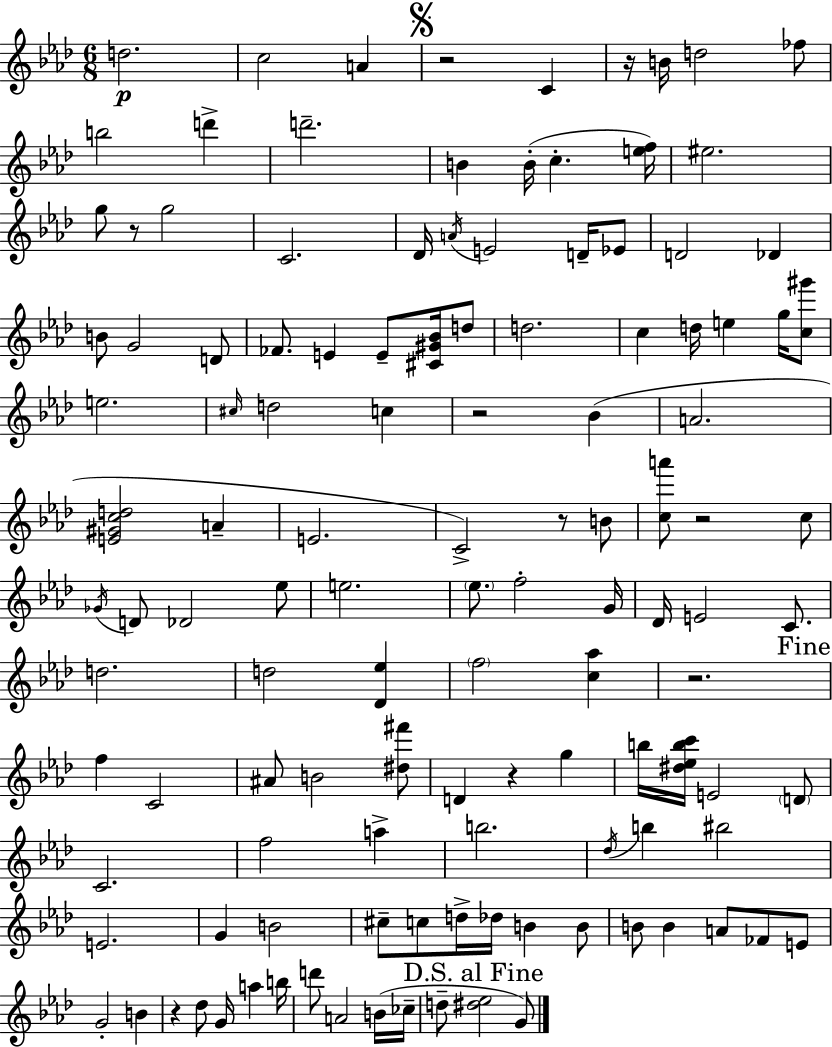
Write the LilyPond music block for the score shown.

{
  \clef treble
  \numericTimeSignature
  \time 6/8
  \key aes \major
  d''2.\p | c''2 a'4 | \mark \markup { \musicglyph "scripts.segno" } r2 c'4 | r16 b'16 d''2 fes''8 | \break b''2 d'''4-> | d'''2.-- | b'4 b'16-.( c''4.-. <e'' f''>16) | eis''2. | \break g''8 r8 g''2 | c'2. | des'16 \acciaccatura { a'16 } e'2 d'16-- ees'8 | d'2 des'4 | \break b'8 g'2 d'8 | fes'8. e'4 e'8-- <cis' gis' bes'>16 d''8 | d''2. | c''4 d''16 e''4 g''16 <c'' gis'''>8 | \break e''2. | \grace { cis''16 } d''2 c''4 | r2 bes'4( | a'2. | \break <e' gis' c'' d''>2 a'4-- | e'2. | c'2->) r8 b'8 | <c'' a'''>8 r2 c''8 | \break \acciaccatura { ges'16 } d'8 des'2 ees''8 | e''2. | \parenthesize ees''8. f''2-. g'16 | des'16 e'2 c'8. | \break d''2. | d''2 <des' ees''>4 | \parenthesize f''2 <c'' aes''>4 | r2. | \break \once \override Score.RehearsalMark.break-visibility = #begin-of-line-invisible \once \override Score.RehearsalMark.self-alignment-X = #RIGHT \mark "Fine" f''4 c'2 | ais'8 b'2 <dis'' fis'''>8 | d'4 r4 g''4 | b''16 <dis'' ees'' b'' c'''>16 e'2 \parenthesize d'8 | \break c'2. | f''2 a''4-> | b''2. | \acciaccatura { des''16 } b''4 bis''2 | \break e'2. | g'4 b'2 | cis''8-- c''8 d''16-> des''16 b'4 b'8 | b'8 b'4 a'8 fes'8 e'8 | \break g'2-. b'4 | r4 des''8 g'16 a''4 b''16 | d'''8 a'2 b'16( ces''16-- | d''8-- <dis'' ees''>2 g'8) | \break \once \override Score.RehearsalMark.break-visibility = #begin-of-line-invisible \once \override Score.RehearsalMark.self-alignment-X = #RIGHT \mark "D.S. al Fine" \bar "|."
}